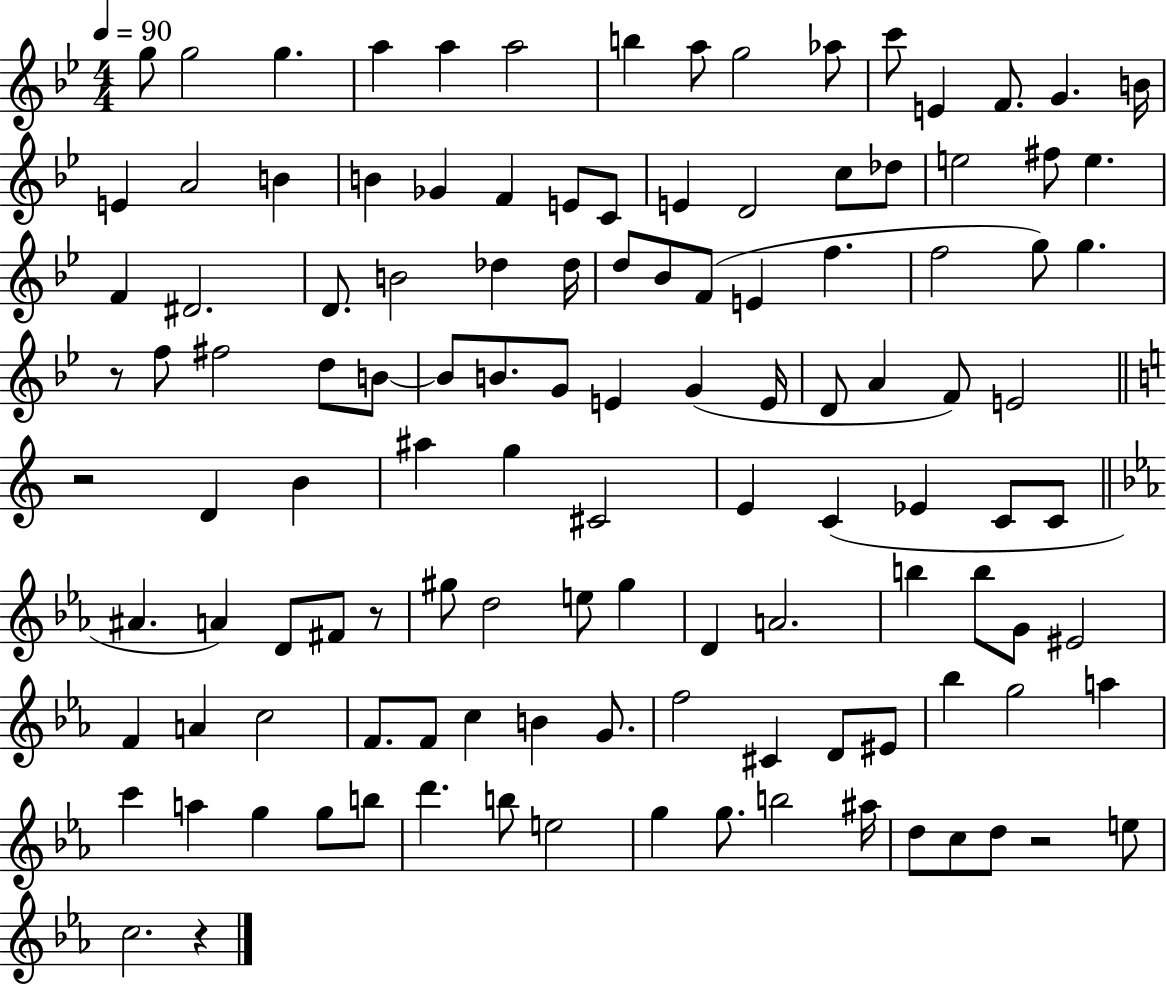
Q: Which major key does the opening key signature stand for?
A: Bb major